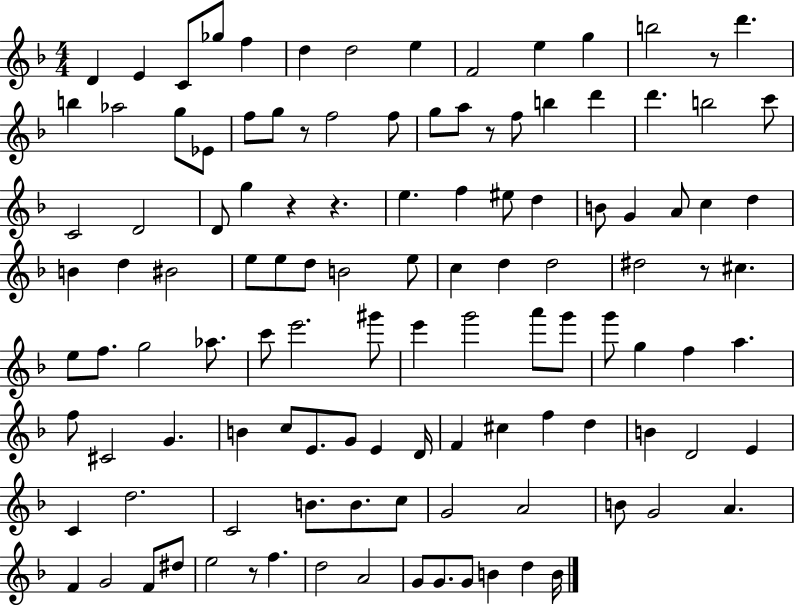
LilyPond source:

{
  \clef treble
  \numericTimeSignature
  \time 4/4
  \key f \major
  d'4 e'4 c'8 ges''8 f''4 | d''4 d''2 e''4 | f'2 e''4 g''4 | b''2 r8 d'''4. | \break b''4 aes''2 g''8 ees'8 | f''8 g''8 r8 f''2 f''8 | g''8 a''8 r8 f''8 b''4 d'''4 | d'''4. b''2 c'''8 | \break c'2 d'2 | d'8 g''4 r4 r4. | e''4. f''4 eis''8 d''4 | b'8 g'4 a'8 c''4 d''4 | \break b'4 d''4 bis'2 | e''8 e''8 d''8 b'2 e''8 | c''4 d''4 d''2 | dis''2 r8 cis''4. | \break e''8 f''8. g''2 aes''8. | c'''8 e'''2. gis'''8 | e'''4 g'''2 a'''8 g'''8 | g'''8 g''4 f''4 a''4. | \break f''8 cis'2 g'4. | b'4 c''8 e'8. g'8 e'4 d'16 | f'4 cis''4 f''4 d''4 | b'4 d'2 e'4 | \break c'4 d''2. | c'2 b'8. b'8. c''8 | g'2 a'2 | b'8 g'2 a'4. | \break f'4 g'2 f'8 dis''8 | e''2 r8 f''4. | d''2 a'2 | g'8 g'8. g'8 b'4 d''4 b'16 | \break \bar "|."
}